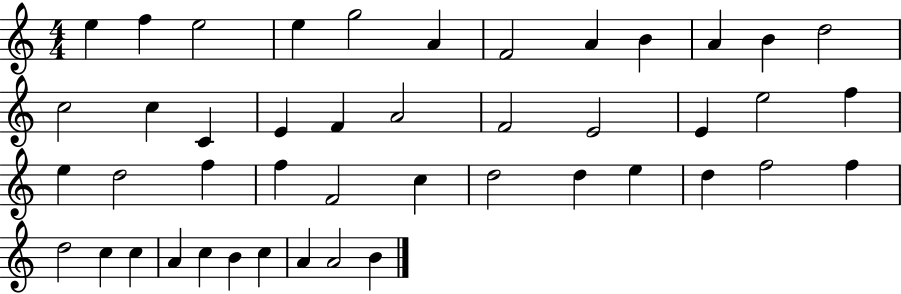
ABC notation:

X:1
T:
M:4/4
L:1/8
K:C
e2 f2 e4 | e2 g4 A2 | F4 A2 B2 | A2 B2 d4 |
c4 c2 C2 | E2 F2 A4 | F4 E4 | E2 e4 f2 |
e2 d4 f2 | f2 F4 c2 | d4 d2 e2 | d2 f4 f2 |
d4 c2 c2 | A2 c2 B2 c2 | A2 A4 B2 |]